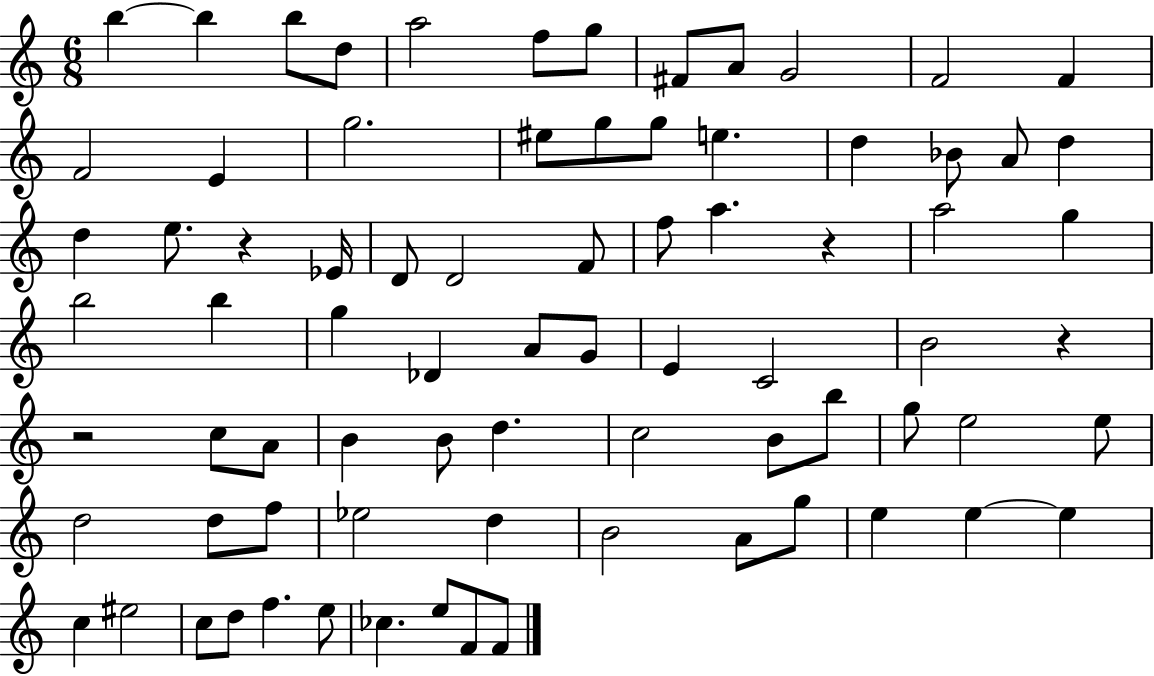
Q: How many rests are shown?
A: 4